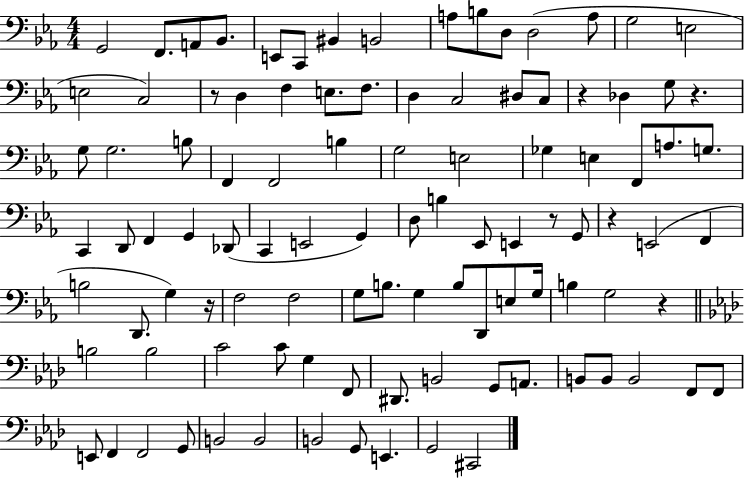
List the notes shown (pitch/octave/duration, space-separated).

G2/h F2/e. A2/e Bb2/e. E2/e C2/e B#2/q B2/h A3/e B3/e D3/e D3/h A3/e G3/h E3/h E3/h C3/h R/e D3/q F3/q E3/e. F3/e. D3/q C3/h D#3/e C3/e R/q Db3/q G3/e R/q. G3/e G3/h. B3/e F2/q F2/h B3/q G3/h E3/h Gb3/q E3/q F2/e A3/e. G3/e. C2/q D2/e F2/q G2/q Db2/e C2/q E2/h G2/q D3/e B3/q Eb2/e E2/q R/e G2/e R/q E2/h F2/q B3/h D2/e. G3/q R/s F3/h F3/h G3/e B3/e. G3/q B3/e D2/e E3/e G3/s B3/q G3/h R/q B3/h B3/h C4/h C4/e G3/q F2/e D#2/e. B2/h G2/e A2/e. B2/e B2/e B2/h F2/e F2/e E2/e F2/q F2/h G2/e B2/h B2/h B2/h G2/e E2/q. G2/h C#2/h